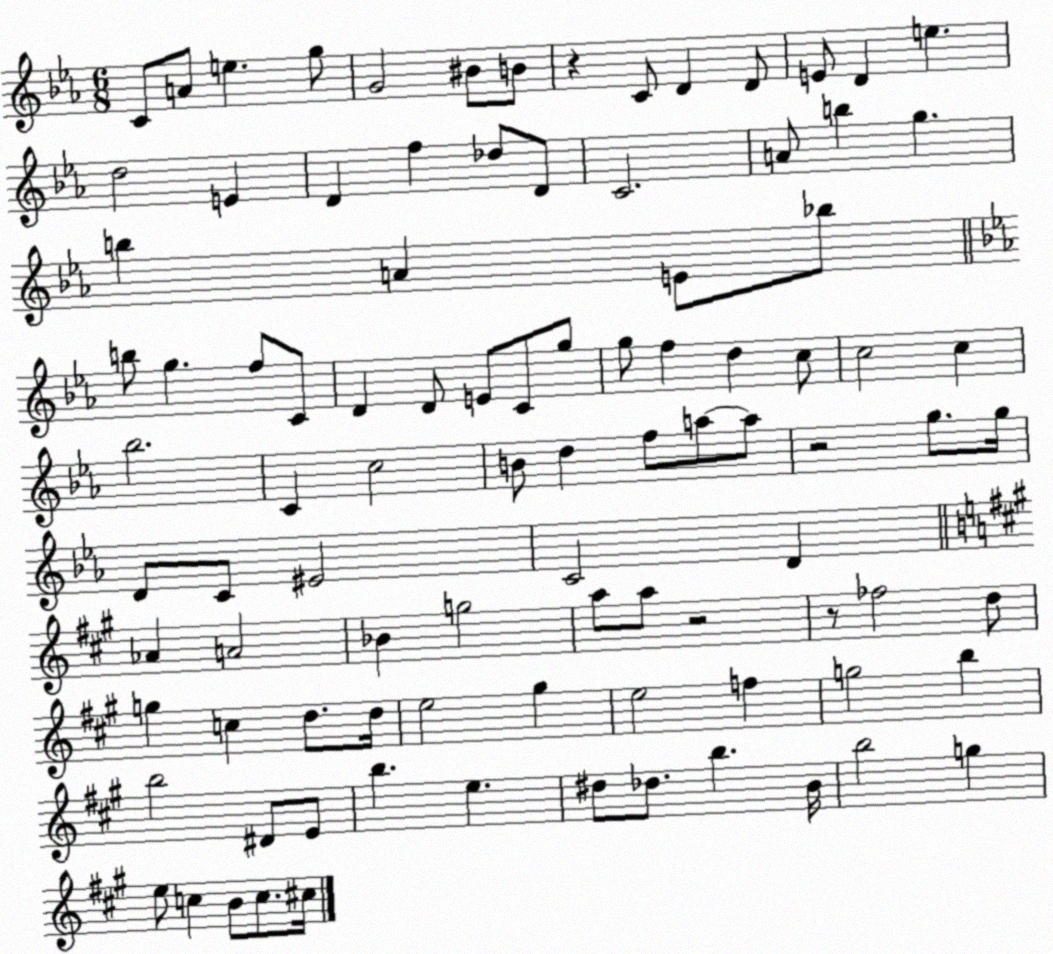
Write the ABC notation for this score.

X:1
T:
M:6/8
L:1/8
K:Eb
C =A =e3 g | G4 ^B =B | z2 C D2 D | =E D2 =e3 |
d4 =E2 | D2 f2 _d =D | C6 | =A =b2 g3 |
=b2 =A2 =E _b ||
K:Cm
=b g3 f C | D2 D =E C g | g f2 d2 c | c4 c2 |
b6 | C2 c4 | =B d2 f =a- =a | z4 g3/2 g/2 |
D C ^E4 | C4 D2 ||
K:A
_A2 =A4 | _B2 =g4 | a a z4 | z _f4 d |
=g2 =c2 d3/2 d/2 | e4 g2 | e4 =f2 | =g4 b2 |
b4 ^D E | b3 e3 | ^d _d3/2 b3 B/2 | b4 =g2 |
e =c2 B =c3/2 ^c/2 |]